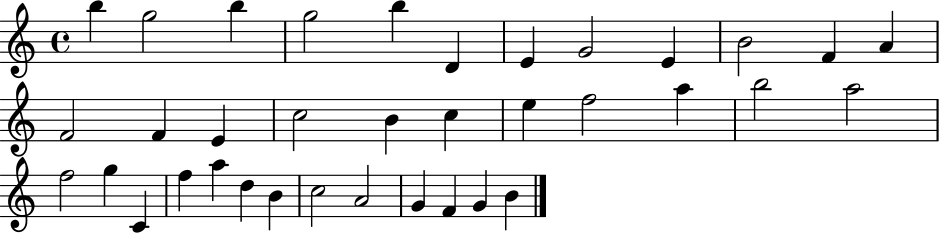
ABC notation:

X:1
T:
M:C
L:1/8
K:C
b2 g4 b2 | g4 b2 D2 | E2 G4 E2 | B4 F2 A2 |
F4 F2 E2 | c4 B2 c2 | e2 f4 a2 | b4 a4 |
f4 g2 C2 | f2 a2 d2 B2 | c4 A4 | G2 F2 G2 B2 |]